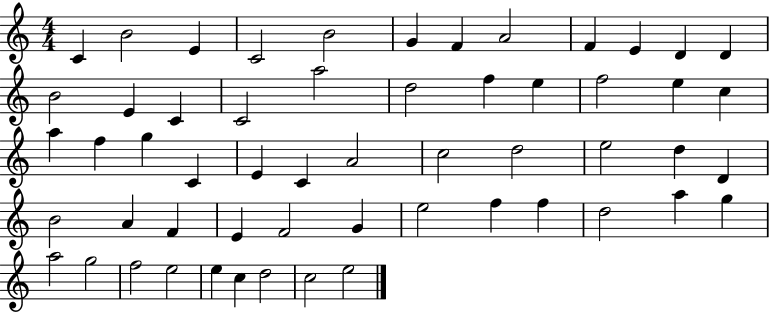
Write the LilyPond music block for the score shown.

{
  \clef treble
  \numericTimeSignature
  \time 4/4
  \key c \major
  c'4 b'2 e'4 | c'2 b'2 | g'4 f'4 a'2 | f'4 e'4 d'4 d'4 | \break b'2 e'4 c'4 | c'2 a''2 | d''2 f''4 e''4 | f''2 e''4 c''4 | \break a''4 f''4 g''4 c'4 | e'4 c'4 a'2 | c''2 d''2 | e''2 d''4 d'4 | \break b'2 a'4 f'4 | e'4 f'2 g'4 | e''2 f''4 f''4 | d''2 a''4 g''4 | \break a''2 g''2 | f''2 e''2 | e''4 c''4 d''2 | c''2 e''2 | \break \bar "|."
}